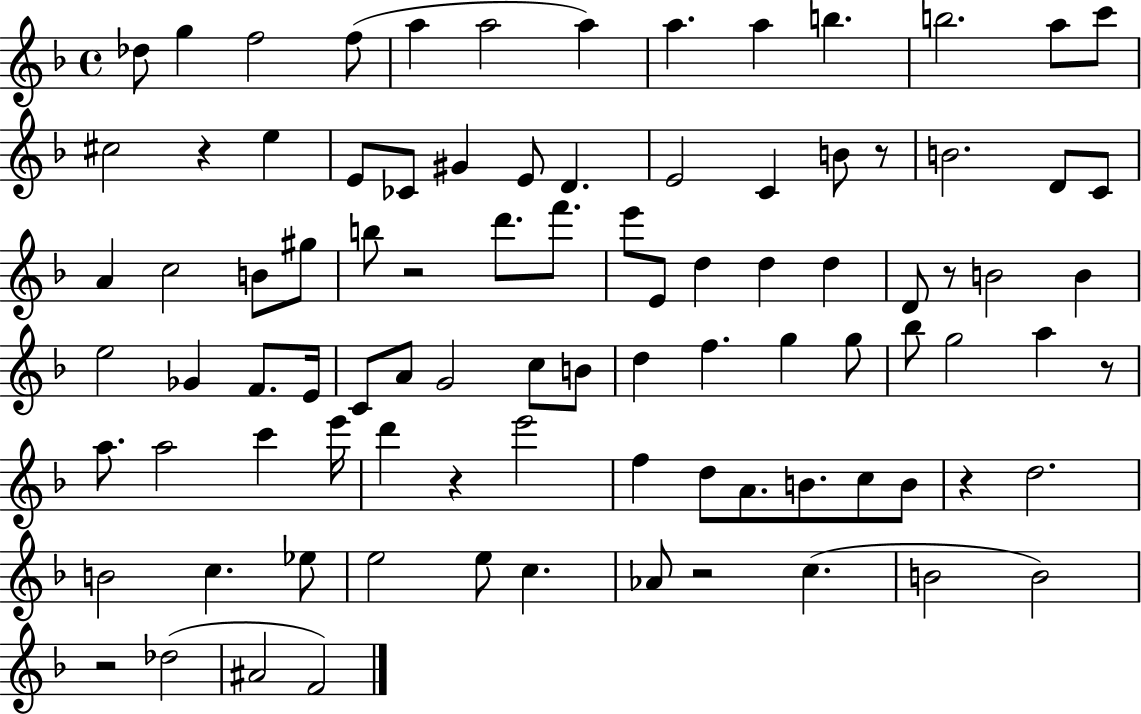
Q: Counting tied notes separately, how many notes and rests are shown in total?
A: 92